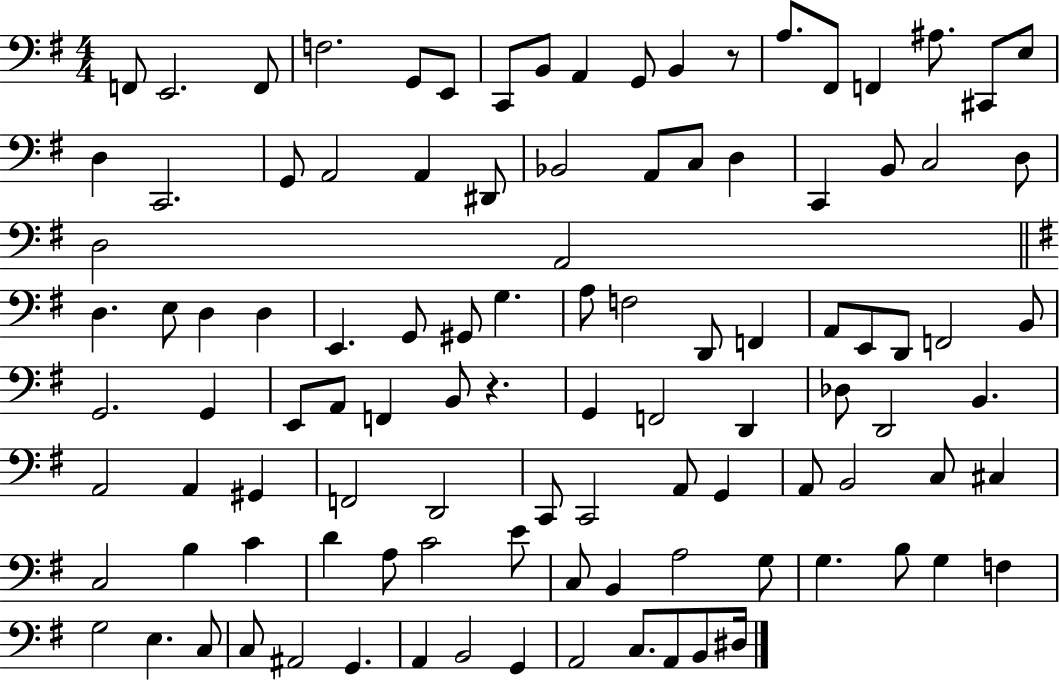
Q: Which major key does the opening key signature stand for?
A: G major